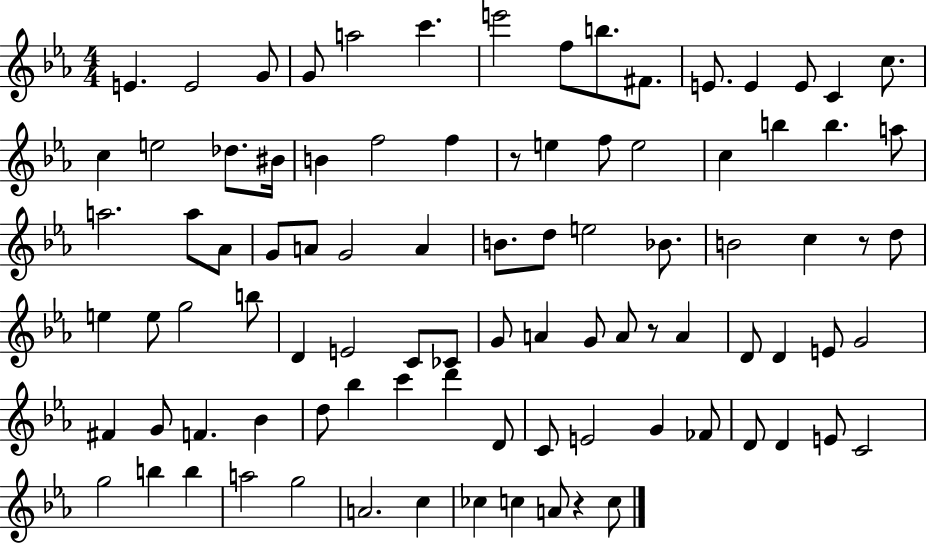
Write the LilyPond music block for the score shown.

{
  \clef treble
  \numericTimeSignature
  \time 4/4
  \key ees \major
  e'4. e'2 g'8 | g'8 a''2 c'''4. | e'''2 f''8 b''8. fis'8. | e'8. e'4 e'8 c'4 c''8. | \break c''4 e''2 des''8. bis'16 | b'4 f''2 f''4 | r8 e''4 f''8 e''2 | c''4 b''4 b''4. a''8 | \break a''2. a''8 aes'8 | g'8 a'8 g'2 a'4 | b'8. d''8 e''2 bes'8. | b'2 c''4 r8 d''8 | \break e''4 e''8 g''2 b''8 | d'4 e'2 c'8 ces'8 | g'8 a'4 g'8 a'8 r8 a'4 | d'8 d'4 e'8 g'2 | \break fis'4 g'8 f'4. bes'4 | d''8 bes''4 c'''4 d'''4 d'8 | c'8 e'2 g'4 fes'8 | d'8 d'4 e'8 c'2 | \break g''2 b''4 b''4 | a''2 g''2 | a'2. c''4 | ces''4 c''4 a'8 r4 c''8 | \break \bar "|."
}